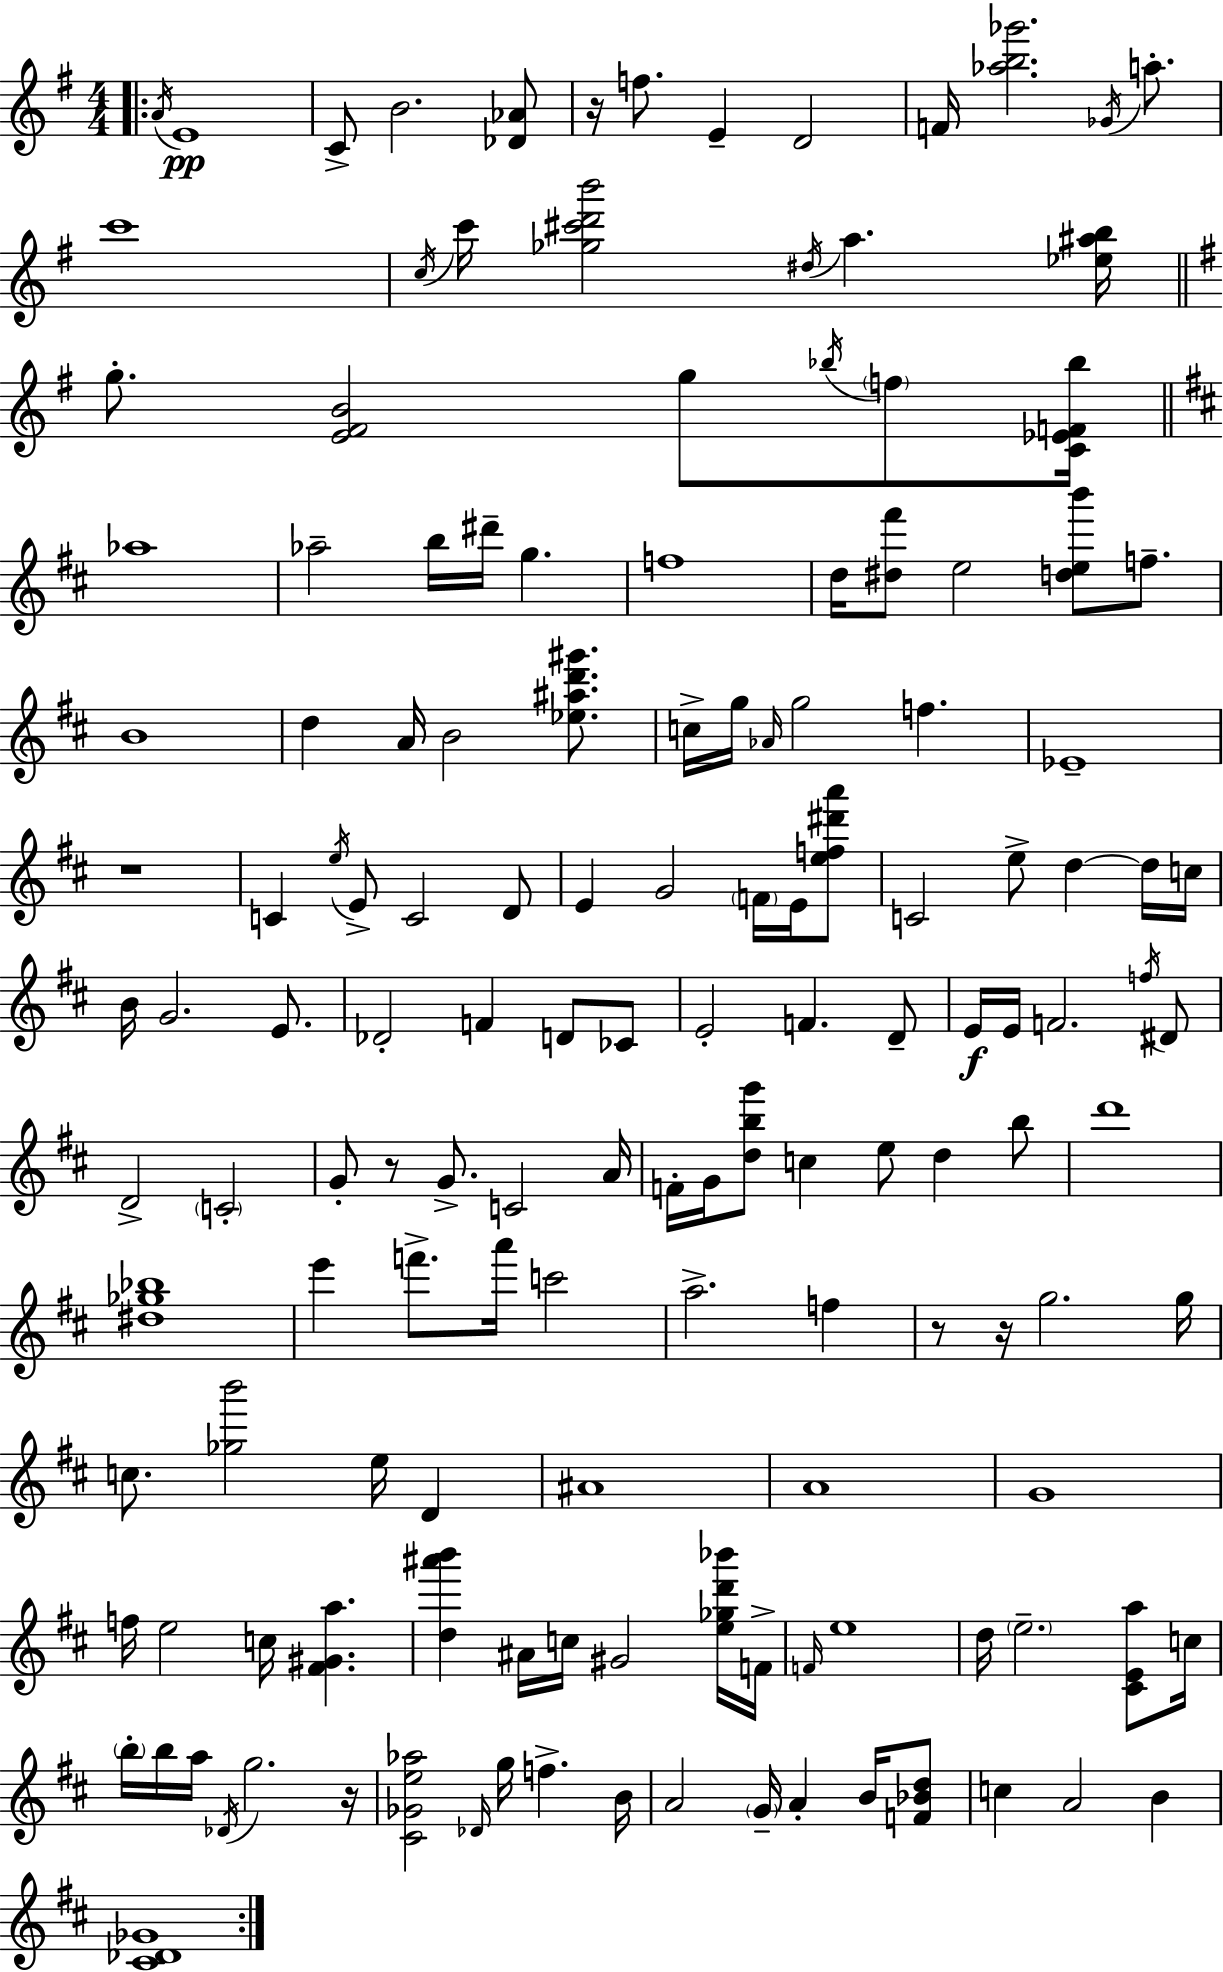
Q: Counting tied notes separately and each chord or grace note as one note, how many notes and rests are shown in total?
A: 148